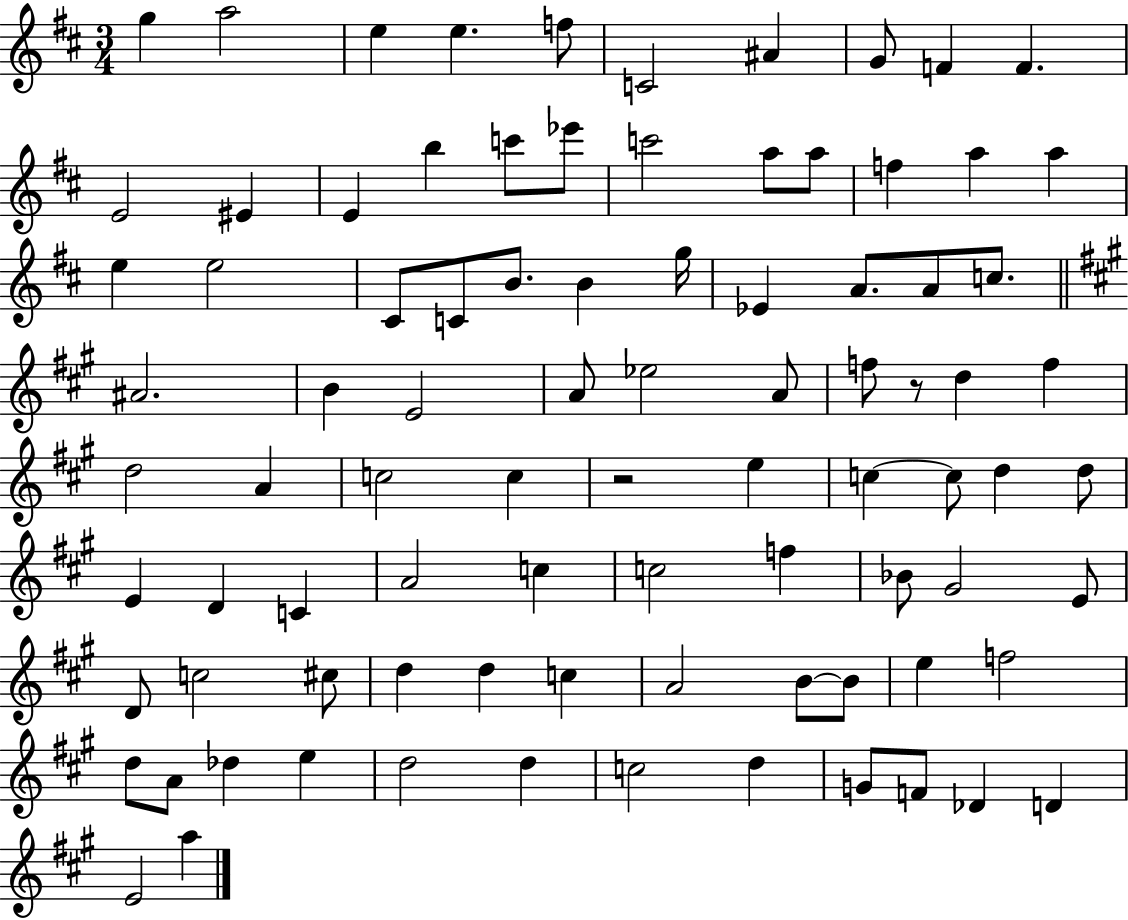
X:1
T:
M:3/4
L:1/8
K:D
g2 a4 | e2 e3 =f | =C4 ^A2 | G =F2 =F3 |
E4 ^E2 | E2 b2 =c' _e' | =c'4 a a | =f2 a2 a2 |
e2 e4 | C =C B3/2 B2 g/2 | _E2 A3/2 A =c3/2 ||
K:A
^A6 | B2 E4 | A _e4 A | =f z d2 =f2 |
d4 A2 | =c4 =c2 | z4 e2 | =c2- =c d2 d |
E2 D2 =C2 | A4 =c2 | =c4 =f2 | _B G4 E |
D =c4 ^c | d2 d2 =c2 | A4 B- B | e2 =f4 |
d A _d2 e2 | d4 d2 | =c4 d2 | =G =F _D2 =D2 |
E4 a2 |]